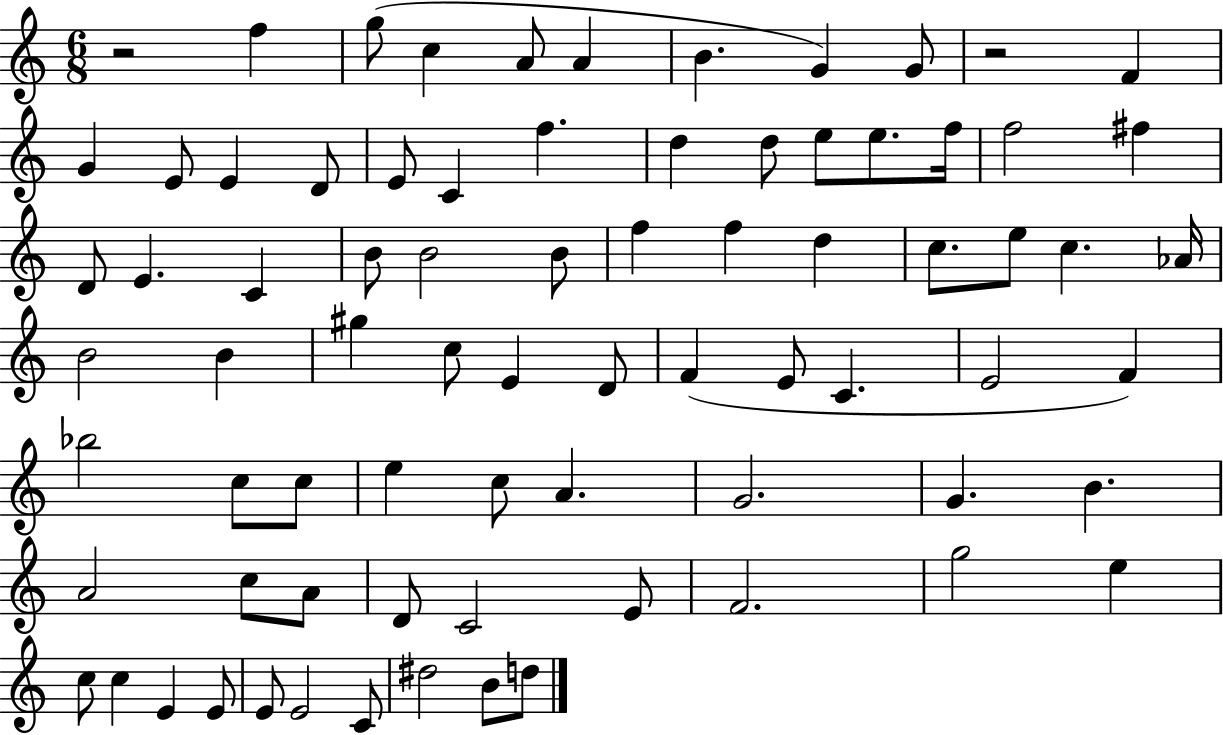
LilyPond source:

{
  \clef treble
  \numericTimeSignature
  \time 6/8
  \key c \major
  r2 f''4 | g''8( c''4 a'8 a'4 | b'4. g'4) g'8 | r2 f'4 | \break g'4 e'8 e'4 d'8 | e'8 c'4 f''4. | d''4 d''8 e''8 e''8. f''16 | f''2 fis''4 | \break d'8 e'4. c'4 | b'8 b'2 b'8 | f''4 f''4 d''4 | c''8. e''8 c''4. aes'16 | \break b'2 b'4 | gis''4 c''8 e'4 d'8 | f'4( e'8 c'4. | e'2 f'4) | \break bes''2 c''8 c''8 | e''4 c''8 a'4. | g'2. | g'4. b'4. | \break a'2 c''8 a'8 | d'8 c'2 e'8 | f'2. | g''2 e''4 | \break c''8 c''4 e'4 e'8 | e'8 e'2 c'8 | dis''2 b'8 d''8 | \bar "|."
}